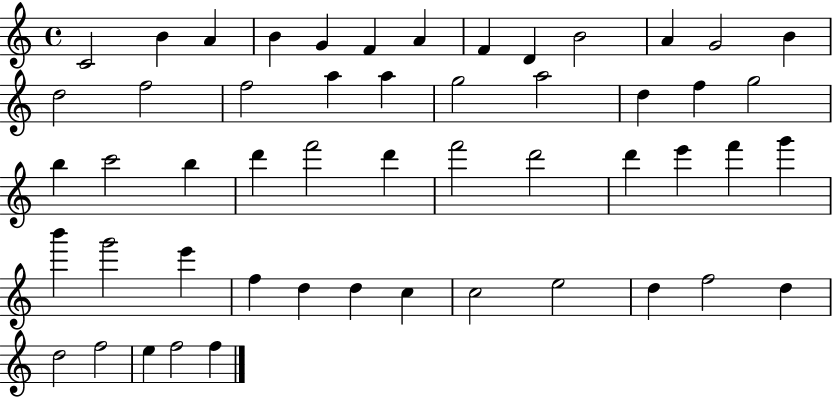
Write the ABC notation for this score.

X:1
T:
M:C
L:1/8
K:C
C4 B2 A2 | B2 G2 F2 A2 | F2 D2 B4 | A2 G4 B2 |
d4 f4 | f4 a2 a2 | g4 a4 | d2 f2 g4 |
b2 c'4 b2 | d'2 f'4 d'2 | f'4 d'4 | d'2 e'2 f'2 g'2 |
b'2 g'4 e'2 | f2 d2 d2 c2 | c4 e4 | d2 f4 d2 |
d4 f4 | e2 f4 f2 |]